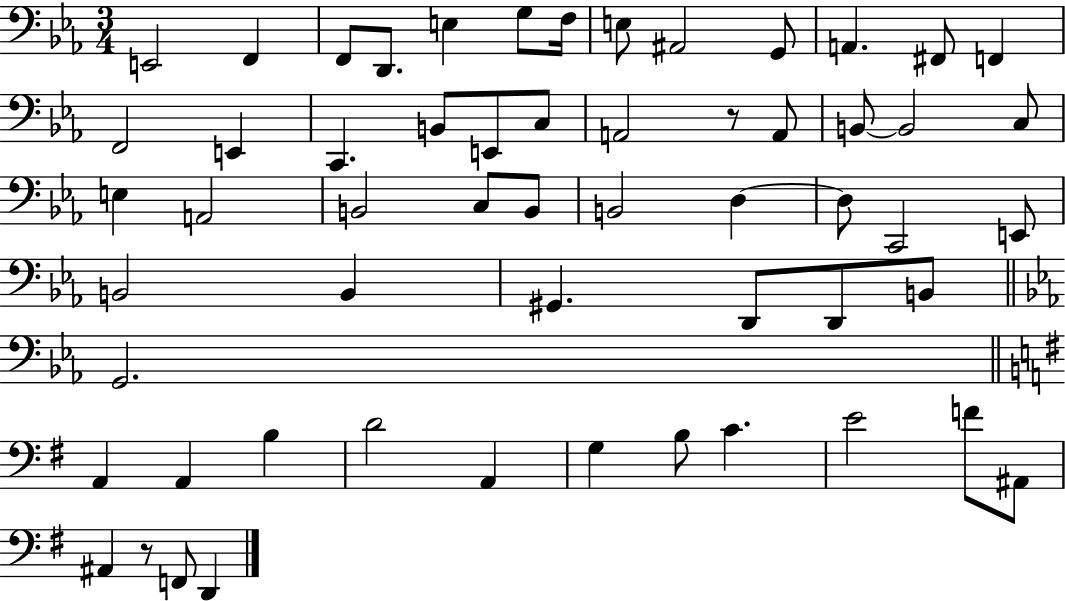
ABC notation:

X:1
T:
M:3/4
L:1/8
K:Eb clef=bass
=E,,4 F,,2 | F,, D,,3/2 =E,2 G, F,/2 | =E, ^A,,4 G,, | =A,,3 ^F,, =F,,2 |
F,,4 =E,,2 | C,,3 =B,, =E,, C, | =A,,4 z =A,, | =B,,- =B,,4 C, |
=E,2 =A,,4 | =B,,4 C, =B,, | =B,,4 D,2- | D, C,,4 =E,, |
=B,,4 =B,,2 | ^G,,3 D,, D,, =B,, ||
K:Eb clef=bass
G,,6 ||
K:G clef=bass
A,,2 A,,2 B,2 | D4 A,,2 | G,2 B, C3 | E4 =F ^A,, |
^A,,2 z =F,, D,,2 |]